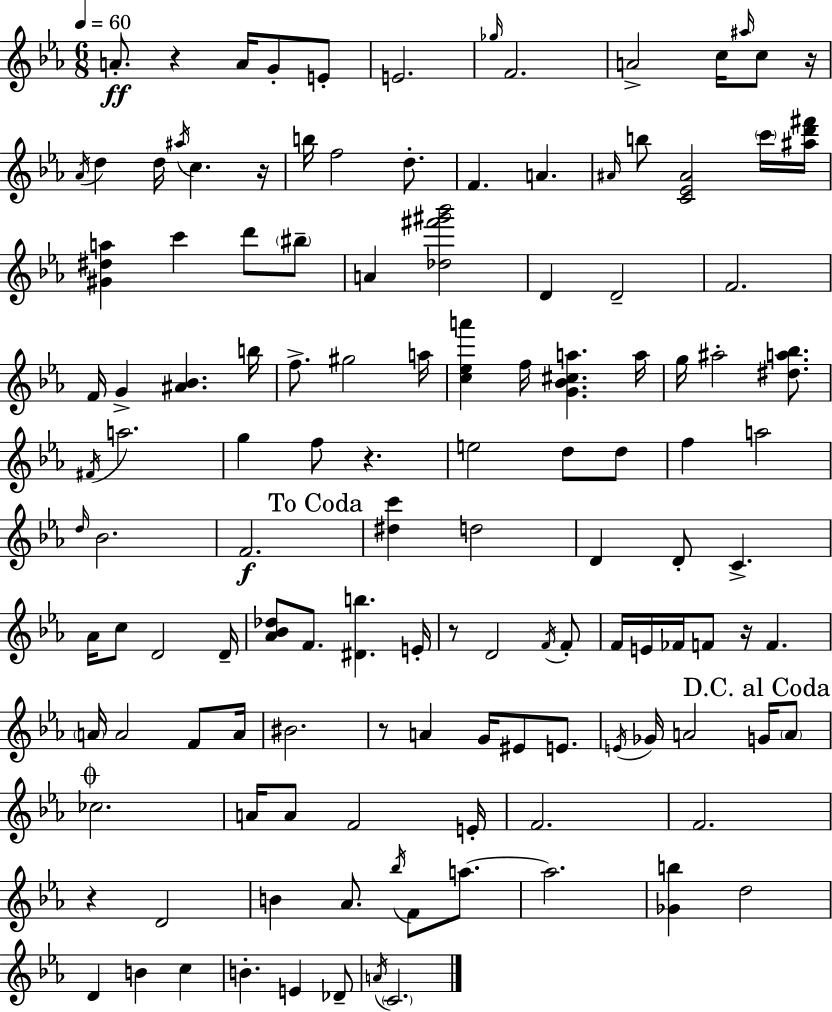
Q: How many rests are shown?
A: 8